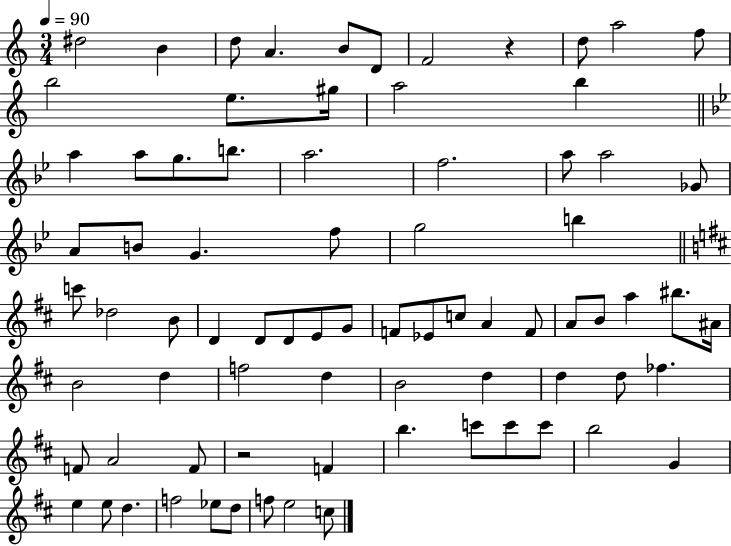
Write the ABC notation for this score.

X:1
T:
M:3/4
L:1/8
Q:1/4=90
K:C
^d4 B2 | d A3 B D | F4 z2 | d a4 f |
b4 e3/2 ^g/2 | a4 b2 ||
K:Gm
a2 a g3/2 =b3/2 | a6 | f6 | a a4 _G |
A =B G3 f | g4 =b2 ||
K:D
=c' _d4 B | D2 D D E G | =F _E =c A2 =F | A B a2 ^b3/2 ^A/2 |
B4 d2 | =f4 d2 | B4 d2 | d2 d _f3 |
=F A4 =F | z4 =F2 | b3 =c' =c' =c' | b4 G2 |
e2 e d3 | =f4 _e d | =f e4 =c |]